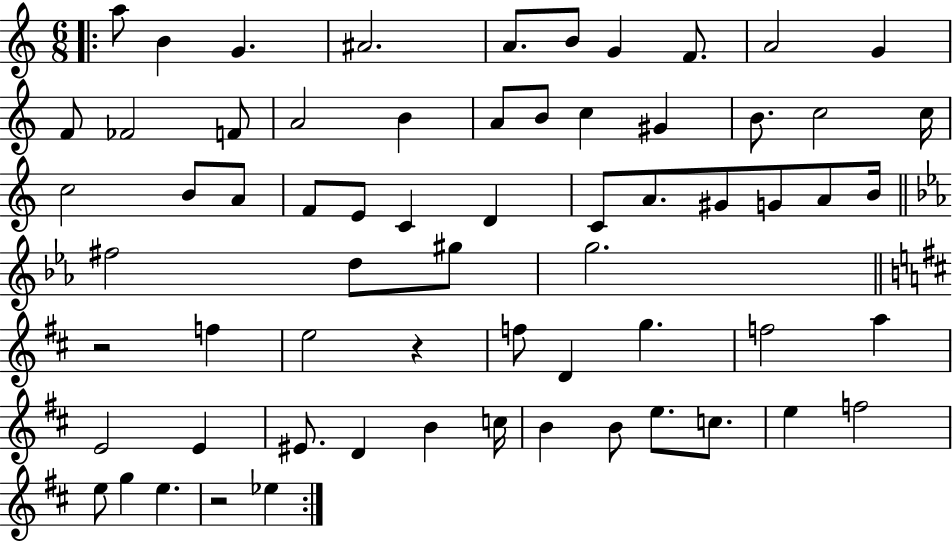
A5/e B4/q G4/q. A#4/h. A4/e. B4/e G4/q F4/e. A4/h G4/q F4/e Fb4/h F4/e A4/h B4/q A4/e B4/e C5/q G#4/q B4/e. C5/h C5/s C5/h B4/e A4/e F4/e E4/e C4/q D4/q C4/e A4/e. G#4/e G4/e A4/e B4/s F#5/h D5/e G#5/e G5/h. R/h F5/q E5/h R/q F5/e D4/q G5/q. F5/h A5/q E4/h E4/q E#4/e. D4/q B4/q C5/s B4/q B4/e E5/e. C5/e. E5/q F5/h E5/e G5/q E5/q. R/h Eb5/q